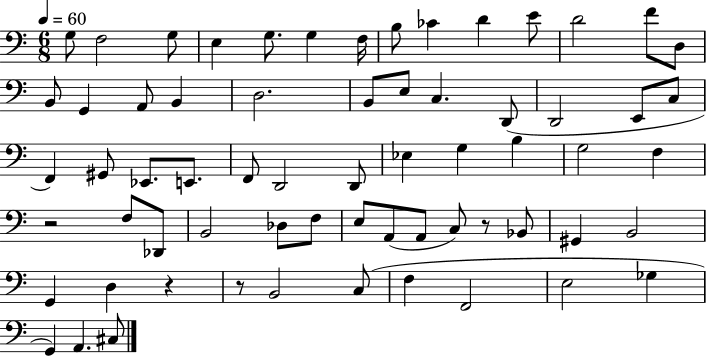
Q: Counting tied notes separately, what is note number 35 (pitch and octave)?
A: G3